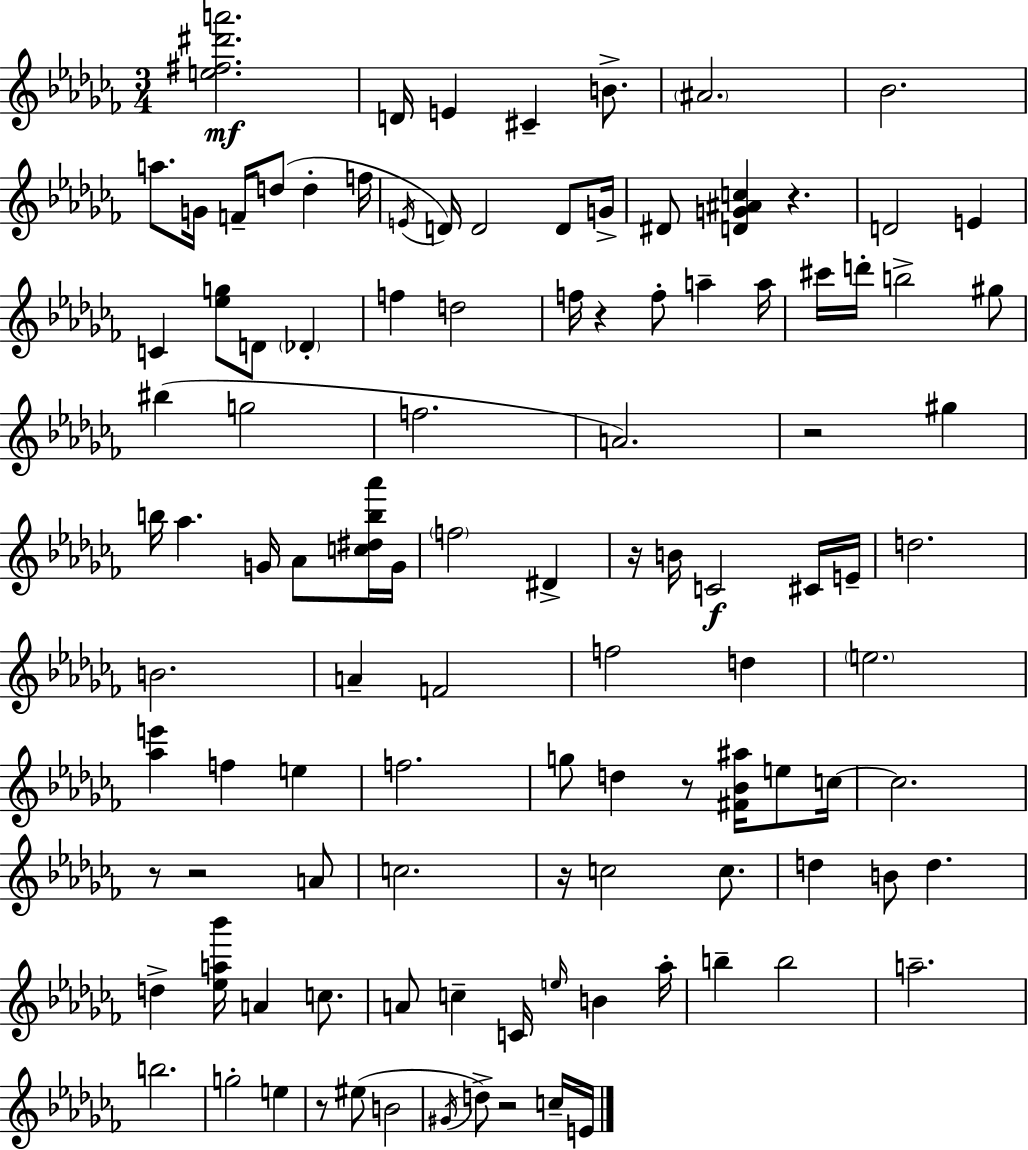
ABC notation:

X:1
T:
M:3/4
L:1/8
K:Abm
!mf![=e^f^d'=a']6 | =D/2 =E2 !tenuto!^C2 !accent!=B3/2 | ^A6 | B6 |
=a3/2 =G/2 !tenuto!=F/2 (=d .=d2 =f/2 | {/=E/2} =D/2) =D4 =D !accent!=G/2 | ^D [=D=G^A=c]2 z3 | =D4 =E2 |
=C2 [e=g] =D ._D2 | =f2 =d4 | =f/2 z2 .=f !tenuto!=a2 =a/2 | ^c'/2 .=d'/2 !accent!=b4 ^g |
(^b2 =g4 | =f6 | =A6) | z4 ^g2 |
=b/2 a3 =G/2 A [=c^d=ba']/2 =G/2 | =f4 !accent!^D2 | z/2 =B/2 !f!=C4 ^C/2 !tenuto!=E/2 | =d6 |
=B6 | !tenuto!=A2 =F4 | =f4 =d2 | =e6 |
[a=e']2 =f2 =e2 | =f6 | =g =d2 z [^FB^a]/2 =e =c/2- | =c6 |
z z4 =A | =c6 | z/2 =c4 =c3/2 | =d2 =B =d3 |
!accent!=d2 [e=ab']/2 =A2 =c3/2 | =A !tenuto!=c2 =C/2 {=e/2} =B2 ._a/2 | !tenuto!=b2 =b4 | !tenuto!=a6 |
=b6 | .=g4 =e2 | z (^e =B4 | {/^G/2} !accent!=d) z4 !tenuto!=c/2 =E/2 |]